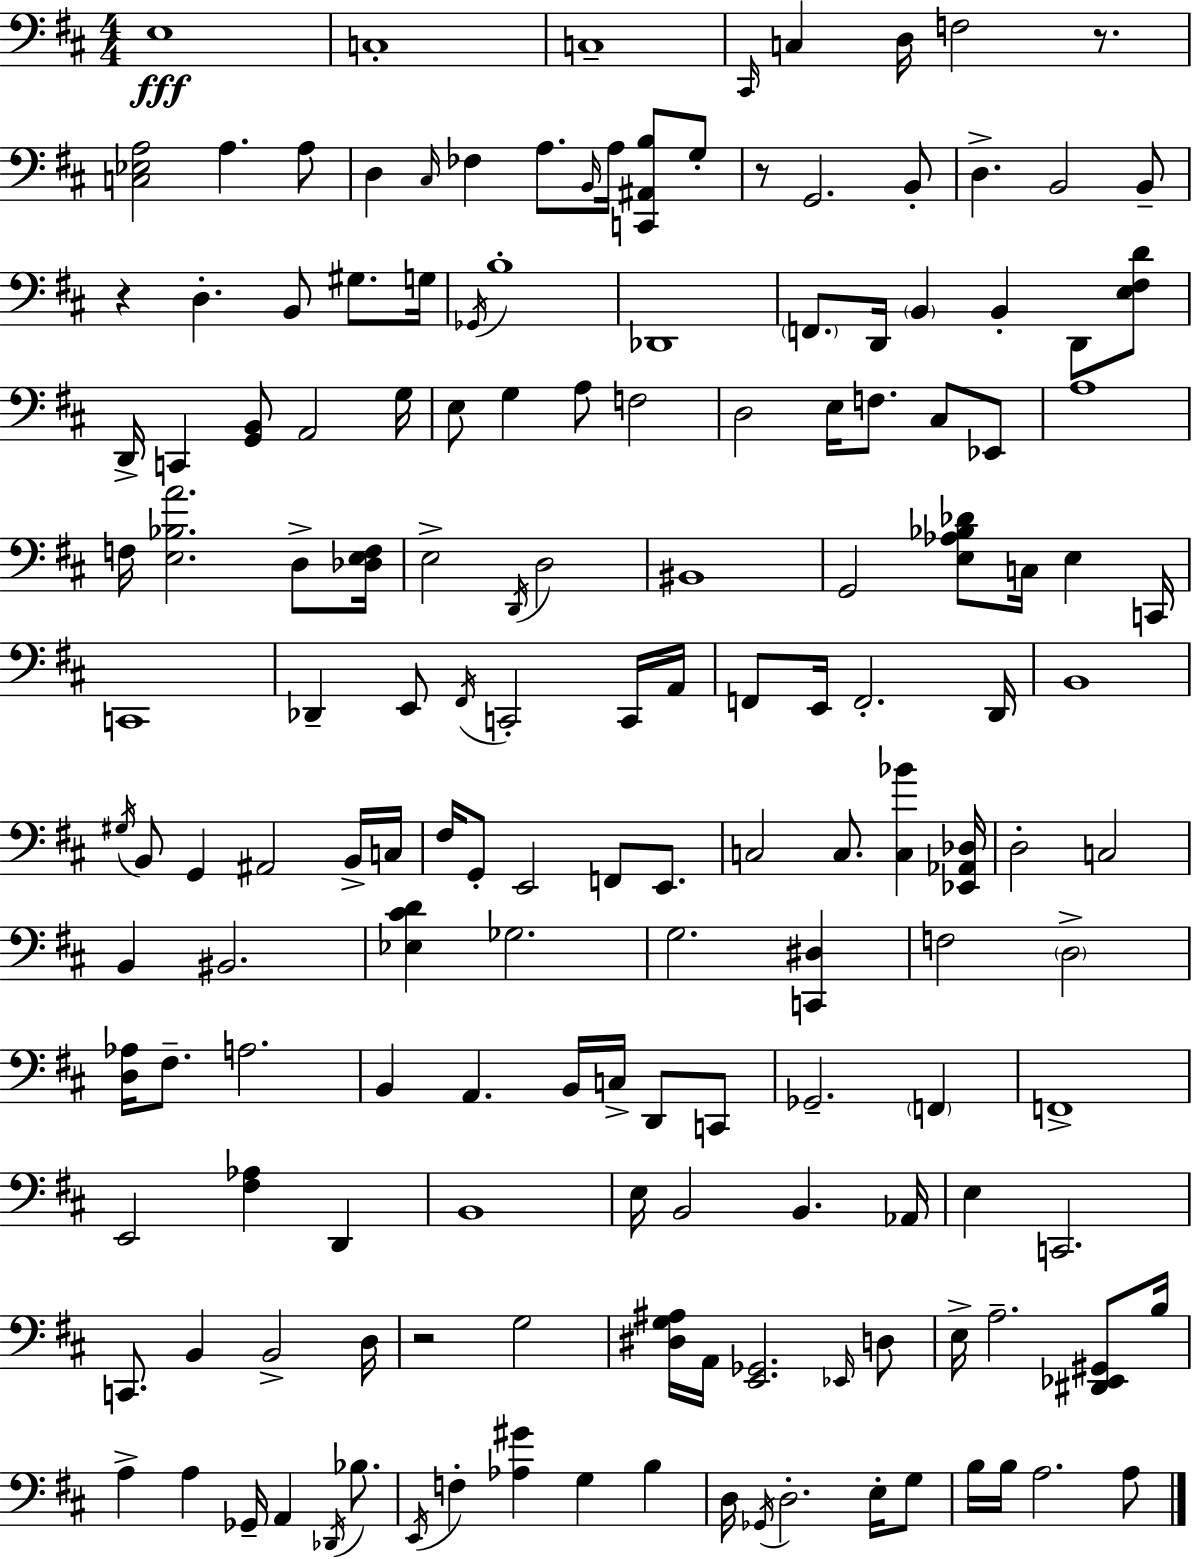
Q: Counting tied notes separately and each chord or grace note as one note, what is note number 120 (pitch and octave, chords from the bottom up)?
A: B2